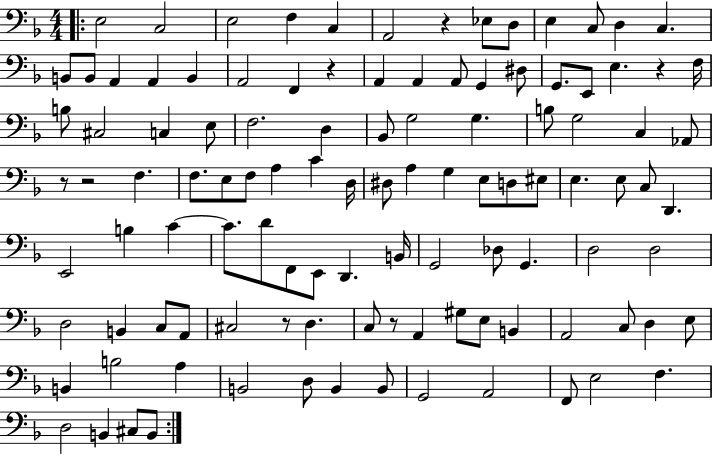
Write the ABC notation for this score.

X:1
T:
M:4/4
L:1/8
K:F clef=bass
|: E,4 C,4 | E,4 F,2 C,2 | A,,4 z2 _E, D, | E,2 C, D,2 C,3 |
=B,, =B,, A,,2 A,,2 =B,,2 | A,,4 F,,2 z2 | A,,2 A,,2 A,, G,,2 ^D, | G,,3/2 E,, E,3 z2 F,/2 |
=B, ^C,4 =C,2 E, | F,6 D,2 | B,, G,4 G,3 | =B, G,4 C,2 _A,, |
z z4 F,3 | F,3/2 E, F, A,2 C2 D,/2 | ^D, A,2 G,2 E, =D, ^E, | E,3 E, C, D,,3 |
E,,4 =B,2 C2- | C3/2 D F,, E,, D,,3 =B,,/2 | G,,4 _D, G,,3 | D,4 D,4 |
D,4 =B,,2 C, A,, | ^C,4 z D,3 | C, z A,,2 ^G, E, =B,,2 | A,,4 C, D,2 E, |
=B,,2 =B,4 A,2 | =B,,4 D, =B,,2 =B,, | G,,4 A,,4 | F,, E,4 F,3 |
D,4 =B,,2 ^C, =B,, :|